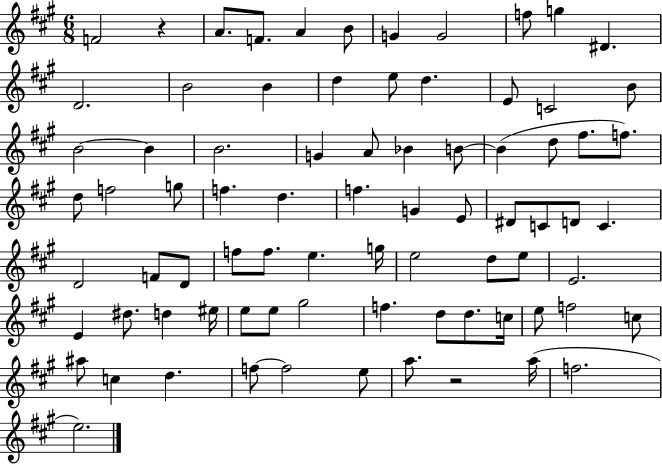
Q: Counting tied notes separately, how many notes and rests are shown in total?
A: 79